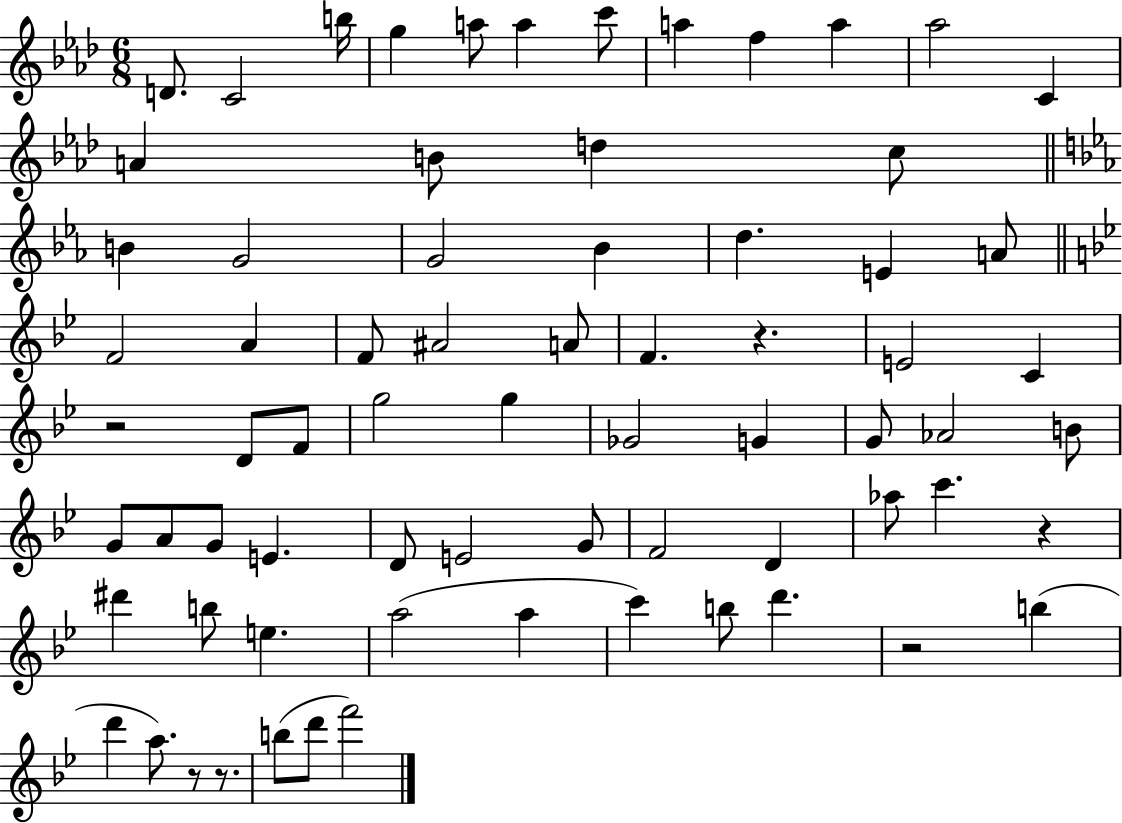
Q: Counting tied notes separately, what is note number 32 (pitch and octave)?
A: D4